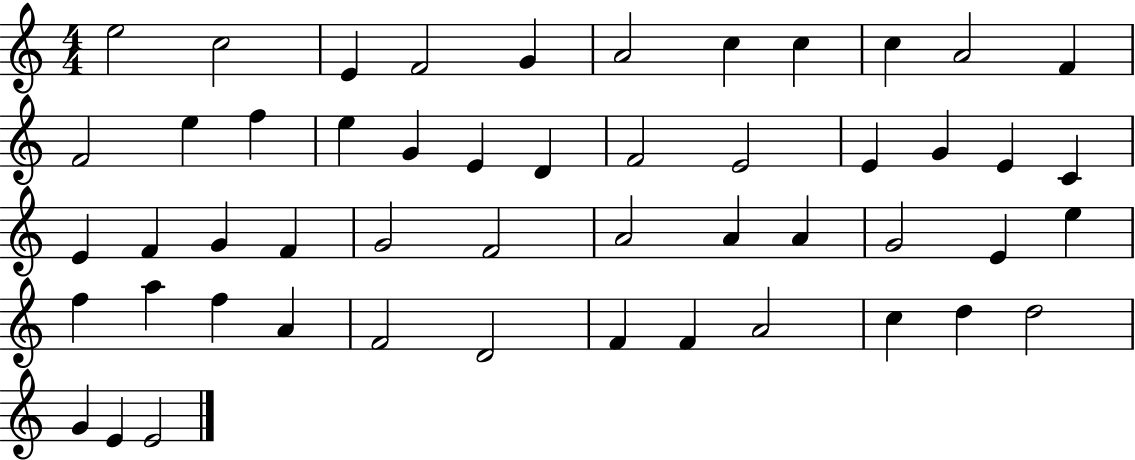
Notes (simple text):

E5/h C5/h E4/q F4/h G4/q A4/h C5/q C5/q C5/q A4/h F4/q F4/h E5/q F5/q E5/q G4/q E4/q D4/q F4/h E4/h E4/q G4/q E4/q C4/q E4/q F4/q G4/q F4/q G4/h F4/h A4/h A4/q A4/q G4/h E4/q E5/q F5/q A5/q F5/q A4/q F4/h D4/h F4/q F4/q A4/h C5/q D5/q D5/h G4/q E4/q E4/h